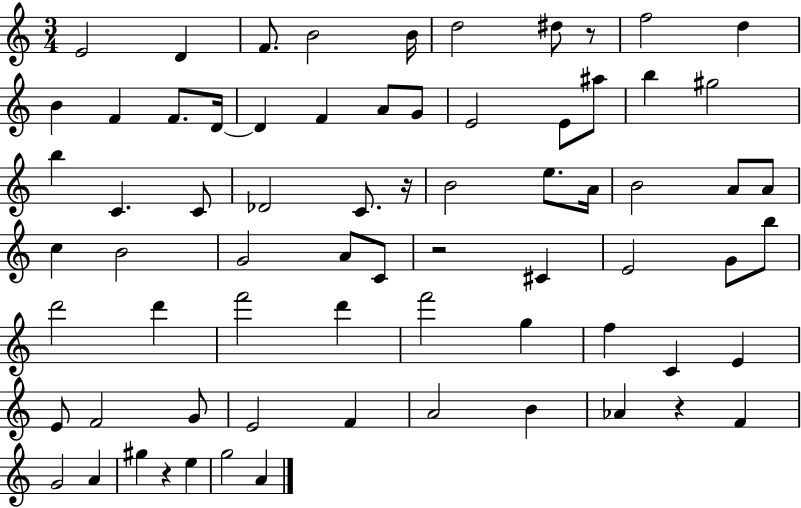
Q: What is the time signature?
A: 3/4